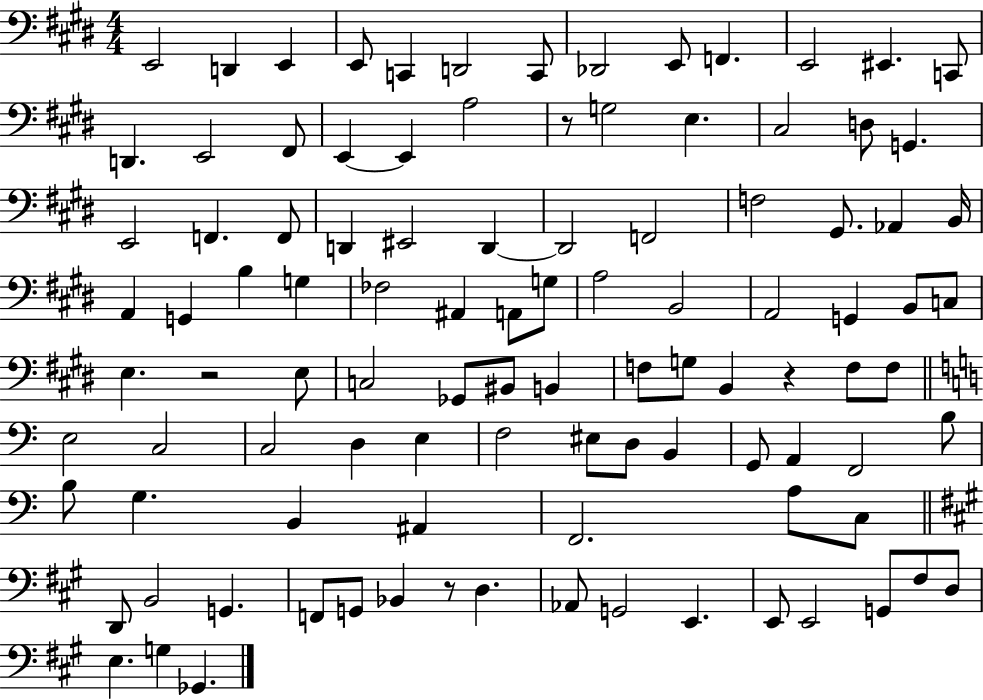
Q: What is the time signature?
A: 4/4